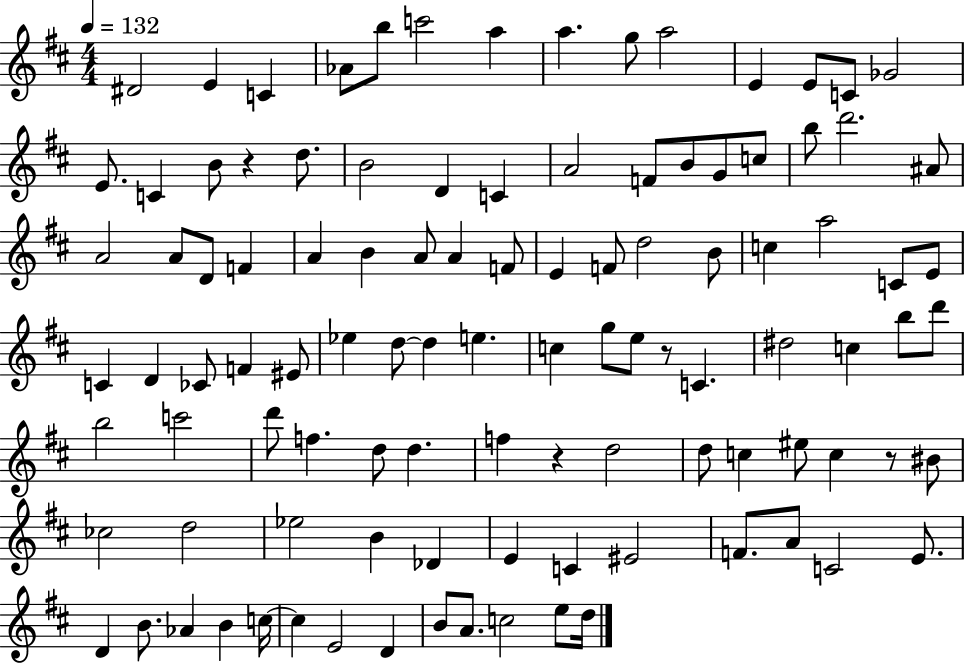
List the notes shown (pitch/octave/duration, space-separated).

D#4/h E4/q C4/q Ab4/e B5/e C6/h A5/q A5/q. G5/e A5/h E4/q E4/e C4/e Gb4/h E4/e. C4/q B4/e R/q D5/e. B4/h D4/q C4/q A4/h F4/e B4/e G4/e C5/e B5/e D6/h. A#4/e A4/h A4/e D4/e F4/q A4/q B4/q A4/e A4/q F4/e E4/q F4/e D5/h B4/e C5/q A5/h C4/e E4/e C4/q D4/q Cb4/e F4/q E#4/e Eb5/q D5/e D5/q E5/q. C5/q G5/e E5/e R/e C4/q. D#5/h C5/q B5/e D6/e B5/h C6/h D6/e F5/q. D5/e D5/q. F5/q R/q D5/h D5/e C5/q E#5/e C5/q R/e B#4/e Cb5/h D5/h Eb5/h B4/q Db4/q E4/q C4/q E#4/h F4/e. A4/e C4/h E4/e. D4/q B4/e. Ab4/q B4/q C5/s C5/q E4/h D4/q B4/e A4/e. C5/h E5/e D5/s